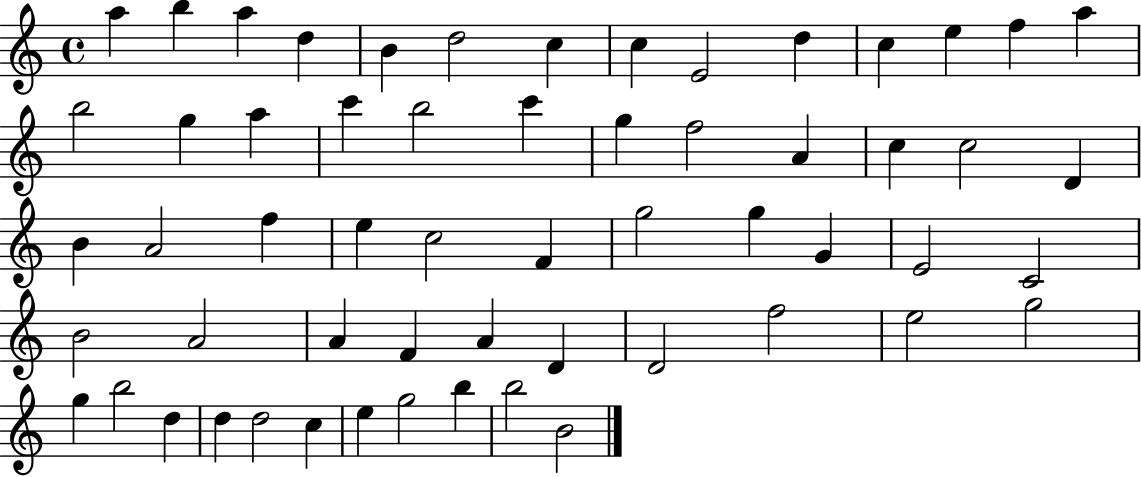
X:1
T:
M:C
L:1/8
K:C
a2 b2 a2 d2 | B2 d4 c2 | c2 E4 d2 | c2 e2 f2 a2 |
b4 g2 a2 | c'2 b4 c'2 | g2 f4 A2 | c2 c4 D2 |
B2 A4 f2 | e2 c4 F2 | g4 g2 G2 | E4 C4 |
B4 A4 | A2 F2 A2 D2 | D4 f4 | e4 g4 |
g2 b4 d2 | d2 d4 c2 | e2 g4 b2 | b4 B4 |]